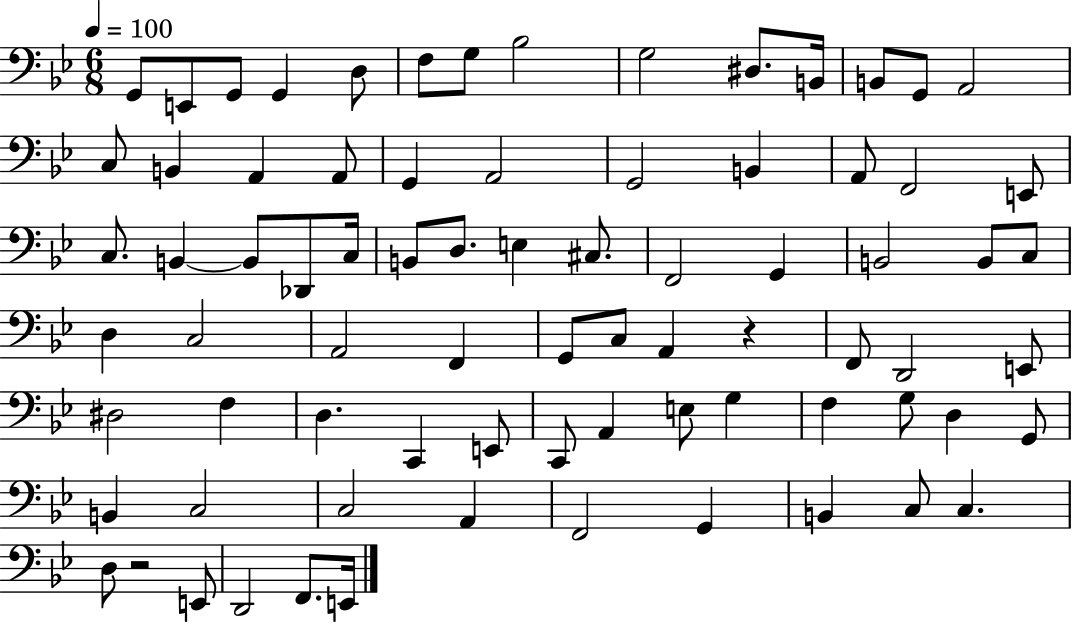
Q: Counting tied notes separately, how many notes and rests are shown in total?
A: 78